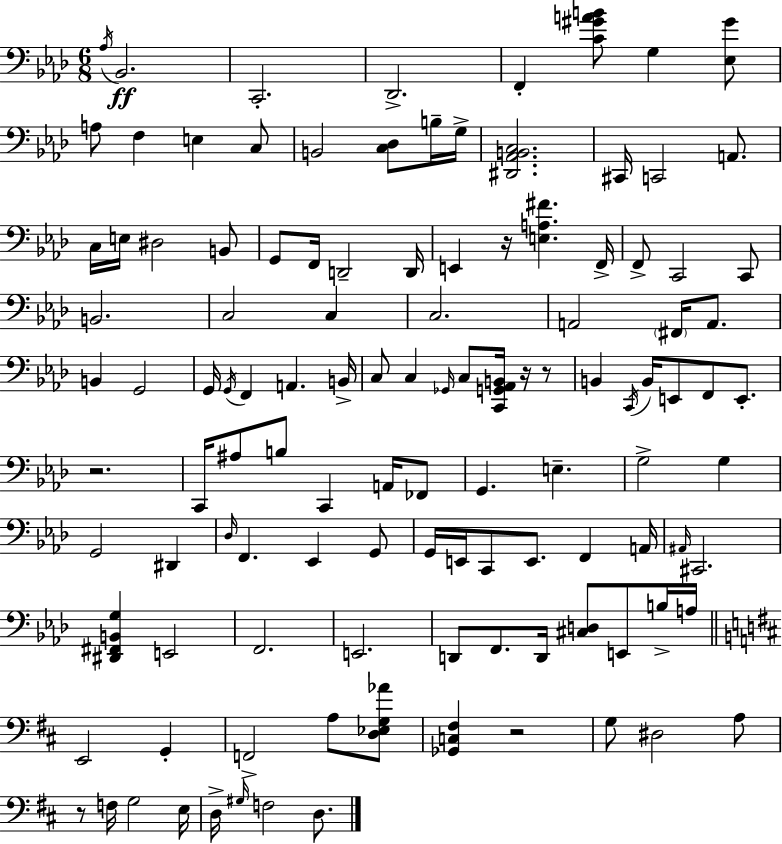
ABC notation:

X:1
T:
M:6/8
L:1/8
K:Ab clef=bass
{/A,/2} !ff!B,,6 | .C,,6 | !accent!D,,6 | .F,,2 [C^G=A=B] =G,2 [E,^G] |
=A, F,2 =E,2 C, | =B,,4 [C,D,] !tenuto!=B,/2 !accent!G,/2 | [^D,,A,,=B,,C,]6 | ^C,,/2 =C,,4 =A,,3/2 |
C,/2 =E,/2 ^D,4 =B,, | G,, F,,/2 !tenuto!=D,,4 =D,,/2 | =E,,2 z/2 [=E,=A,^F]3 !accent!=F,,/2 | !accent!F,, C,,4 C,, |
=B,,6 | C,4 C,2 | C,6 | =A,,4 ^F,,/2 =A,,3/2 |
=B,,2 G,,4 | G,,/2 {/G,,/2} F,,2 =A,,3 !accent!=B,,/2 | C, C,2 {_G,,/2} C, [C,,=G,,A,,=B,,]/2 z/2 z | =B,,2 {/C,,/2} =B,,/2 =E,, F,, .=E,,3/2 |
z6 | C,,/2 ^A, =B, C,,2 =A,,/2 _F,, | G,,3 !tenuto!=E,3 | !accent!G,4 G,2 |
G,,4 ^D,,2 | {D,/2} F,,3 E,,2 G,, | G,,/2 =E,,/2 C,, =E,,3/2 F,,2 =A,,/2 | {^A,,/2} ^C,,6 |
[^D,,^F,,=B,,G,]2 =E,,4 | F,,6 | =E,,6 | =D,, F,,3/2 =D,,/2 [^C,=D,] =E,, !accent!=B,/2 =A,/2 ||
K:D clef=bass
E,,4 .G,,2 | !accent!=F,,4 A, [D,_E,G,_A] | [_G,,=C,F,]2 z4 | G, ^D,4 A, |
z =F,/2 G,4 E,/2 | !accent!D,/2 {^G,/2} =F,4 D,3/2 |]